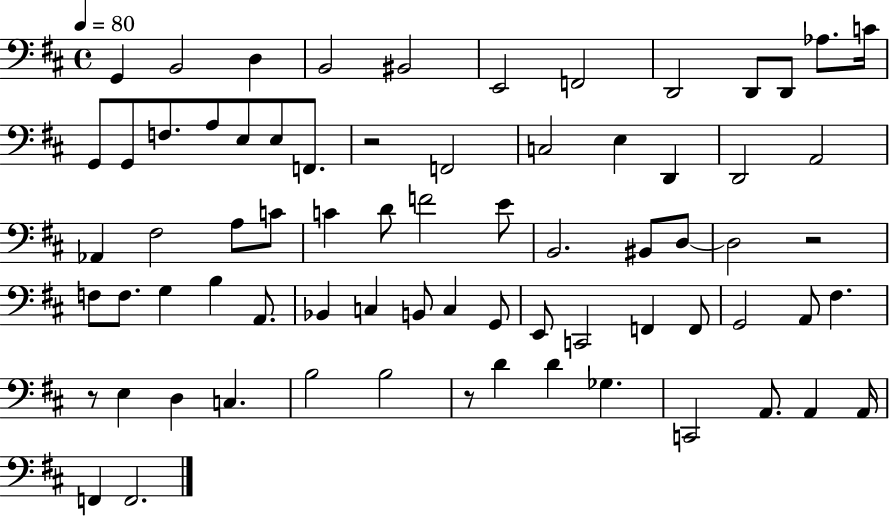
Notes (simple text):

G2/q B2/h D3/q B2/h B#2/h E2/h F2/h D2/h D2/e D2/e Ab3/e. C4/s G2/e G2/e F3/e. A3/e E3/e E3/e F2/e. R/h F2/h C3/h E3/q D2/q D2/h A2/h Ab2/q F#3/h A3/e C4/e C4/q D4/e F4/h E4/e B2/h. B#2/e D3/e D3/h R/h F3/e F3/e. G3/q B3/q A2/e. Bb2/q C3/q B2/e C3/q G2/e E2/e C2/h F2/q F2/e G2/h A2/e F#3/q. R/e E3/q D3/q C3/q. B3/h B3/h R/e D4/q D4/q Gb3/q. C2/h A2/e. A2/q A2/s F2/q F2/h.